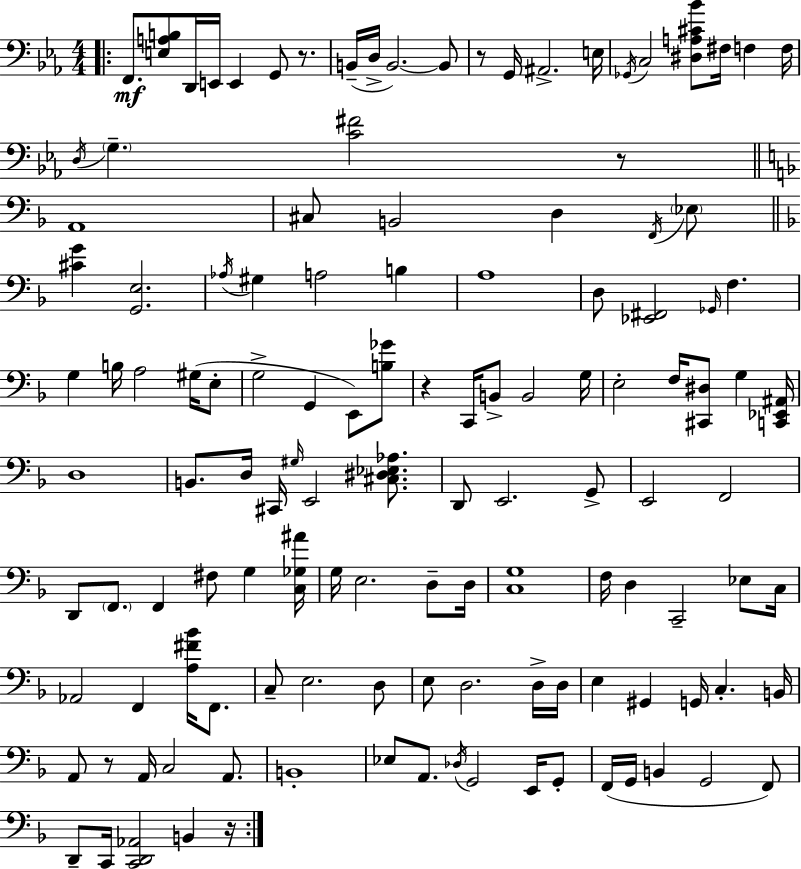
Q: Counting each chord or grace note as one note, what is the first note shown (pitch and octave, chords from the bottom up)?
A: F2